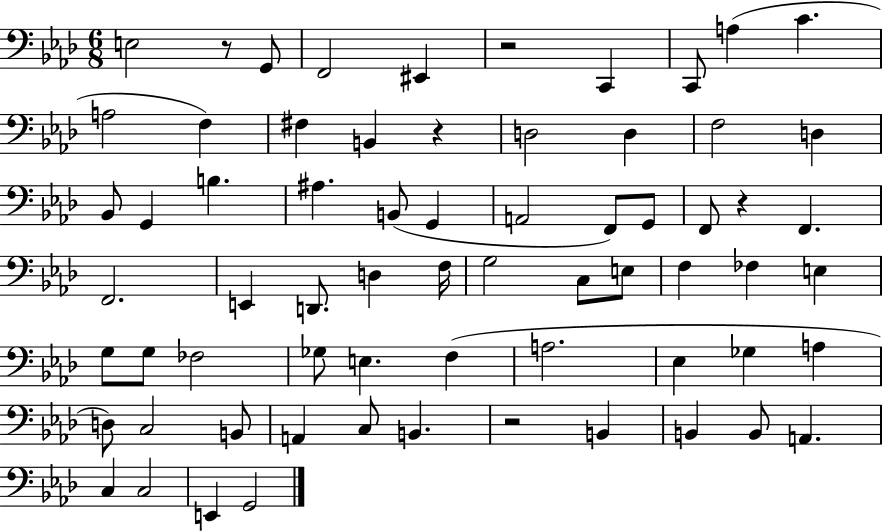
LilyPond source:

{
  \clef bass
  \numericTimeSignature
  \time 6/8
  \key aes \major
  e2 r8 g,8 | f,2 eis,4 | r2 c,4 | c,8 a4( c'4. | \break a2 f4) | fis4 b,4 r4 | d2 d4 | f2 d4 | \break bes,8 g,4 b4. | ais4. b,8( g,4 | a,2 f,8) g,8 | f,8 r4 f,4. | \break f,2. | e,4 d,8. d4 f16 | g2 c8 e8 | f4 fes4 e4 | \break g8 g8 fes2 | ges8 e4. f4( | a2. | ees4 ges4 a4 | \break d8) c2 b,8 | a,4 c8 b,4. | r2 b,4 | b,4 b,8 a,4. | \break c4 c2 | e,4 g,2 | \bar "|."
}